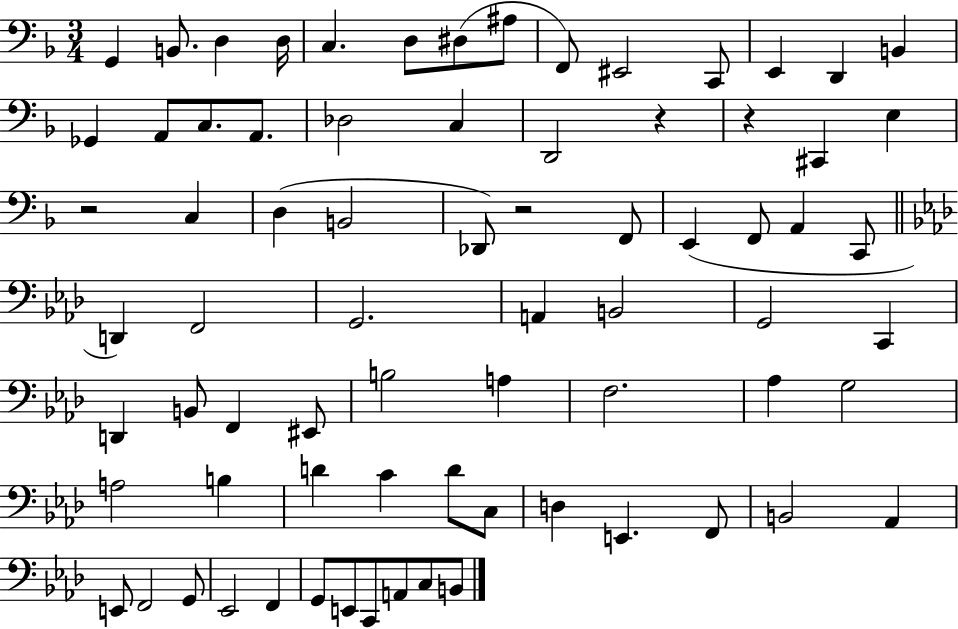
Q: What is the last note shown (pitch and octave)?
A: B2